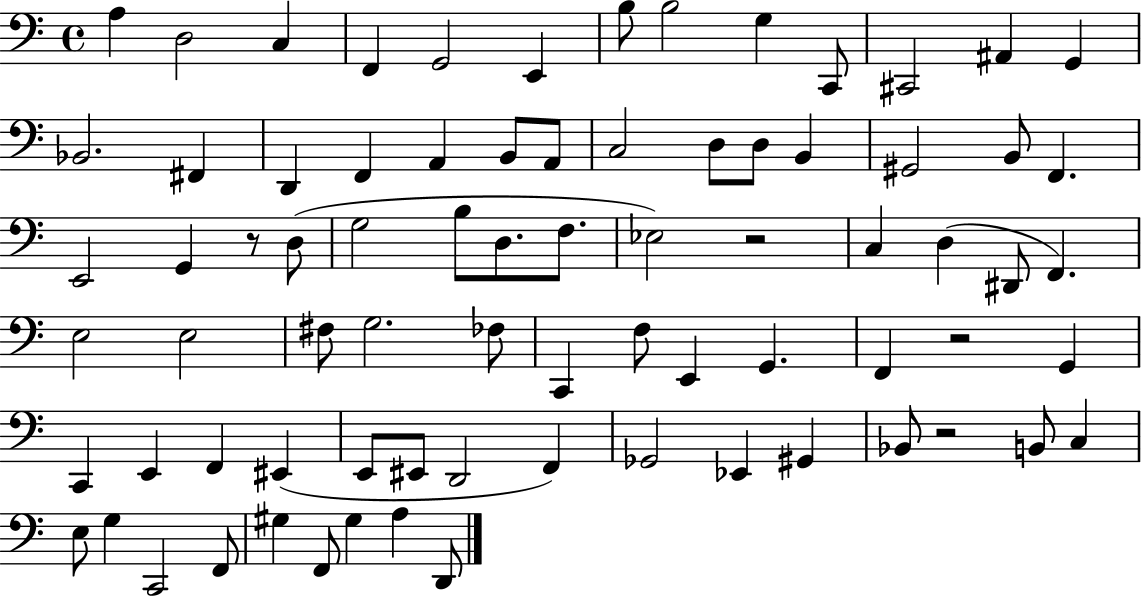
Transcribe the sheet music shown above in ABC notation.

X:1
T:
M:C
L:1/8
K:C clef=bass
A,2 D,4 C,2 | F,,2 G,,4 E,,2 | B, B,4 G,2 C,, | ^C,,4 ^A,,2 G,,2 |
_B,,6 ^F,,2 | D,,2 F,,2 A,,2 B,, A,, | C,4 D, D, B,,2 | ^G,,4 B,, F,,3 |
E,,4 G,,2 z (D, | G,4 B, D,3/2 F,3/2 | _E,4) z4 | C,2 (D,2 ^D,, F,,3) |
E,4 E,4 | ^F, G,6 _F, | C,,2 F, E,,2 G,,3 | F,,2 z4 G,,2 |
C,,2 E,,2 F,,2 (^E,,2 | E,, ^E,, D,,4 F,,2) | _G,,4 _E,,2 ^G,,2 | _B,, z4 =B,, C,2 |
E, G,2 C,,4 F,, | ^G,2 F,, ^G,2 A,2 D,, |]